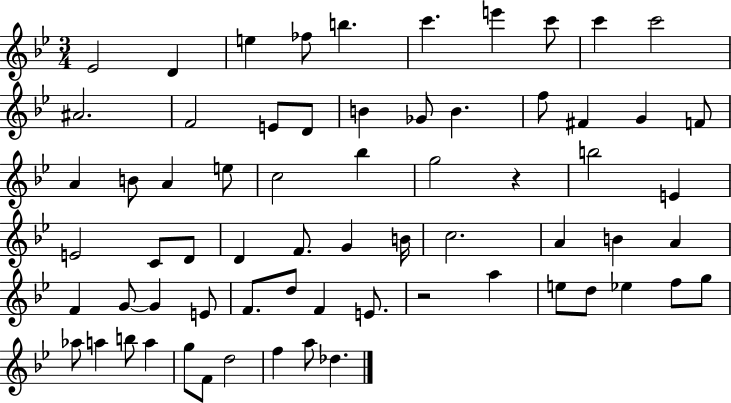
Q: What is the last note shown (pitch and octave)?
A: Db5